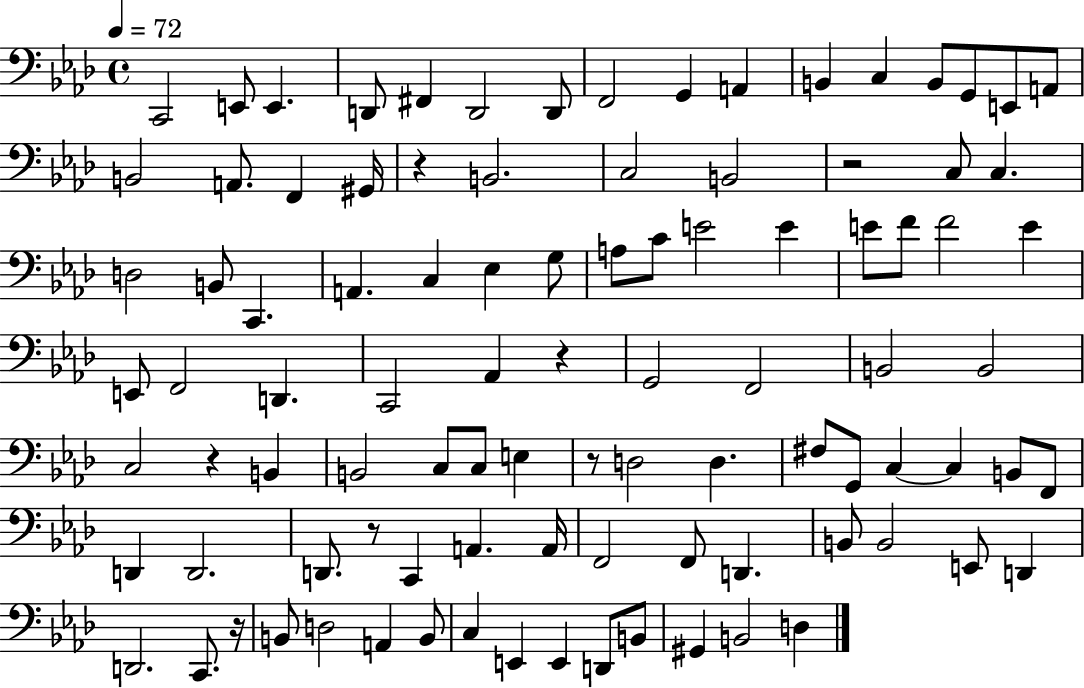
{
  \clef bass
  \time 4/4
  \defaultTimeSignature
  \key aes \major
  \tempo 4 = 72
  c,2 e,8 e,4. | d,8 fis,4 d,2 d,8 | f,2 g,4 a,4 | b,4 c4 b,8 g,8 e,8 a,8 | \break b,2 a,8. f,4 gis,16 | r4 b,2. | c2 b,2 | r2 c8 c4. | \break d2 b,8 c,4. | a,4. c4 ees4 g8 | a8 c'8 e'2 e'4 | e'8 f'8 f'2 e'4 | \break e,8 f,2 d,4. | c,2 aes,4 r4 | g,2 f,2 | b,2 b,2 | \break c2 r4 b,4 | b,2 c8 c8 e4 | r8 d2 d4. | fis8 g,8 c4~ c4 b,8 f,8 | \break d,4 d,2. | d,8. r8 c,4 a,4. a,16 | f,2 f,8 d,4. | b,8 b,2 e,8 d,4 | \break d,2. c,8. r16 | b,8 d2 a,4 b,8 | c4 e,4 e,4 d,8 b,8 | gis,4 b,2 d4 | \break \bar "|."
}